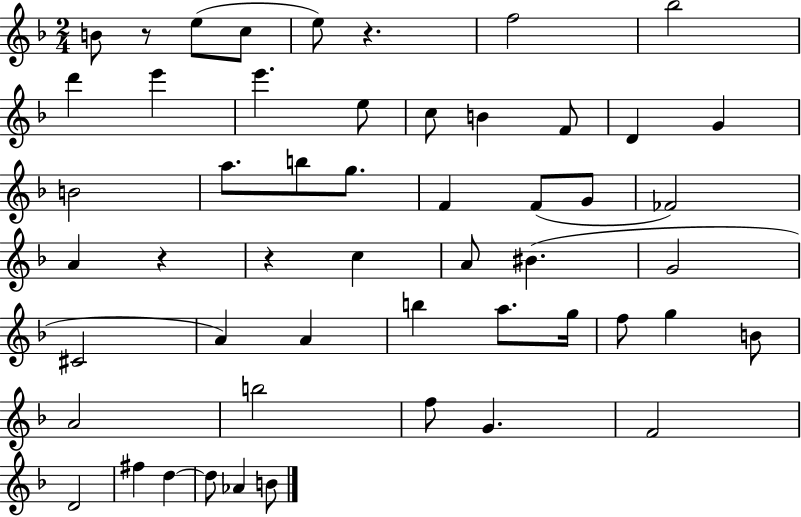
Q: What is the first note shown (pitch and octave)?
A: B4